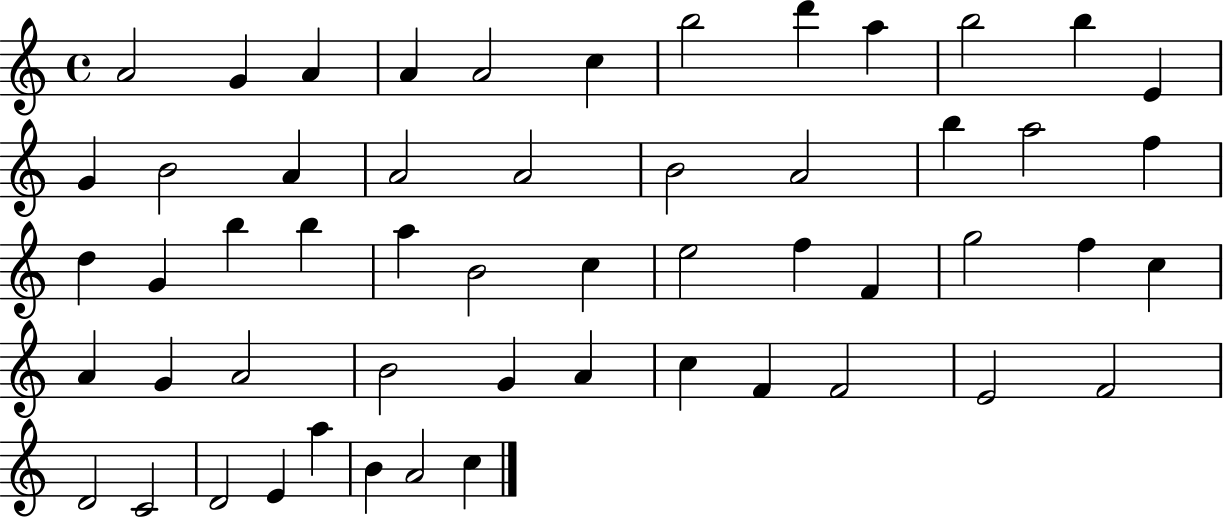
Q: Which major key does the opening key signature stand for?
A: C major